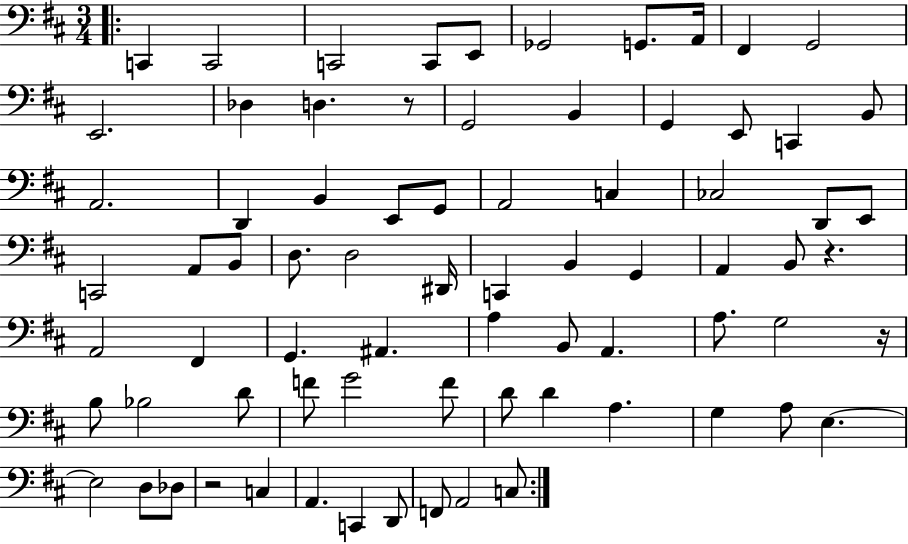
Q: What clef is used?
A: bass